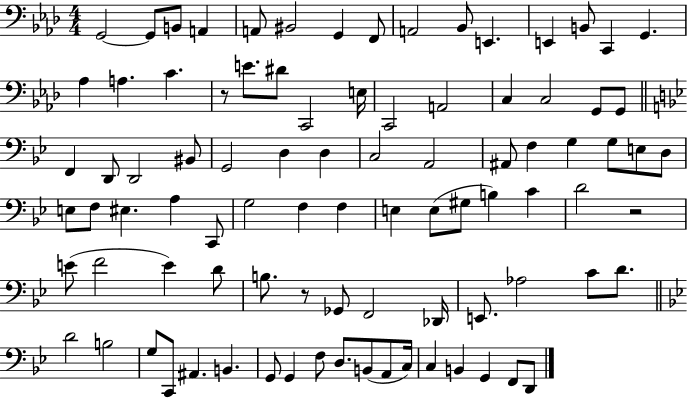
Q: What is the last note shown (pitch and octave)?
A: D2